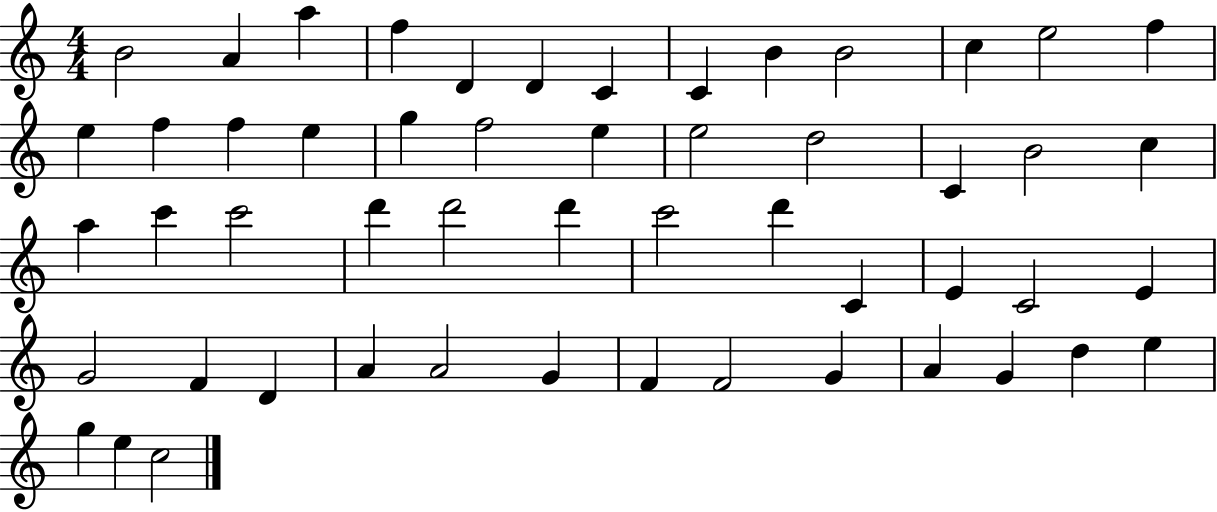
X:1
T:
M:4/4
L:1/8
K:C
B4 A2 a2 | f2 D2 D2 C2 | C2 B2 B4 | c2 e4 f2 |
e2 f2 f2 e2 | g2 f4 e2 | e4 d4 | C2 B4 c2 |
a2 c'2 c'4 | d'2 d'4 d'2 | c'4 d'2 C2 | E2 C4 E2 |
G4 F2 D2 | A2 A4 G2 | F2 F4 G2 | A2 G2 d2 e2 |
g2 e2 c4 |]